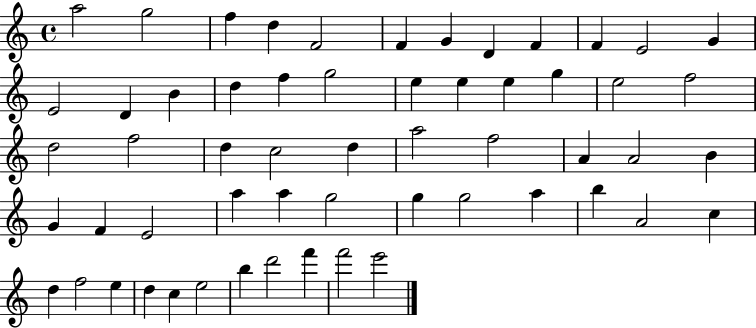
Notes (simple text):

A5/h G5/h F5/q D5/q F4/h F4/q G4/q D4/q F4/q F4/q E4/h G4/q E4/h D4/q B4/q D5/q F5/q G5/h E5/q E5/q E5/q G5/q E5/h F5/h D5/h F5/h D5/q C5/h D5/q A5/h F5/h A4/q A4/h B4/q G4/q F4/q E4/h A5/q A5/q G5/h G5/q G5/h A5/q B5/q A4/h C5/q D5/q F5/h E5/q D5/q C5/q E5/h B5/q D6/h F6/q F6/h E6/h